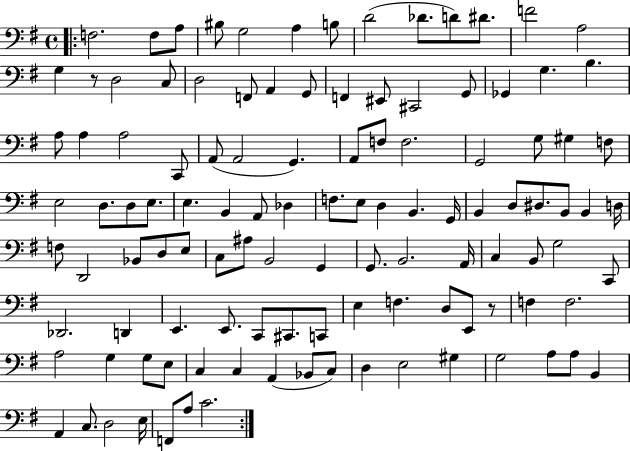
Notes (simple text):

F3/h. F3/e A3/e B#3/e G3/h A3/q B3/e D4/h Db4/e. D4/e D#4/e. F4/h A3/h G3/q R/e D3/h C3/e D3/h F2/e A2/q G2/e F2/q E#2/e C#2/h G2/e Gb2/q G3/q. B3/q. A3/e A3/q A3/h C2/e A2/e A2/h G2/q. A2/e F3/e F3/h. G2/h G3/e G#3/q F3/e E3/h D3/e. D3/e E3/e. E3/q. B2/q A2/e Db3/q F3/e. E3/e D3/q B2/q. G2/s B2/q D3/e D#3/e. B2/e B2/q D3/s F3/e D2/h Bb2/e D3/e E3/e C3/e A#3/e B2/h G2/q G2/e. B2/h. A2/s C3/q B2/e G3/h C2/e Db2/h. D2/q E2/q. E2/e. C2/e C#2/e. C2/e E3/q F3/q. D3/e E2/e R/e F3/q F3/h. A3/h G3/q G3/e E3/e C3/q C3/q A2/q Bb2/e C3/e D3/q E3/h G#3/q G3/h A3/e A3/e B2/q A2/q C3/e. D3/h E3/s F2/e A3/e C4/h.